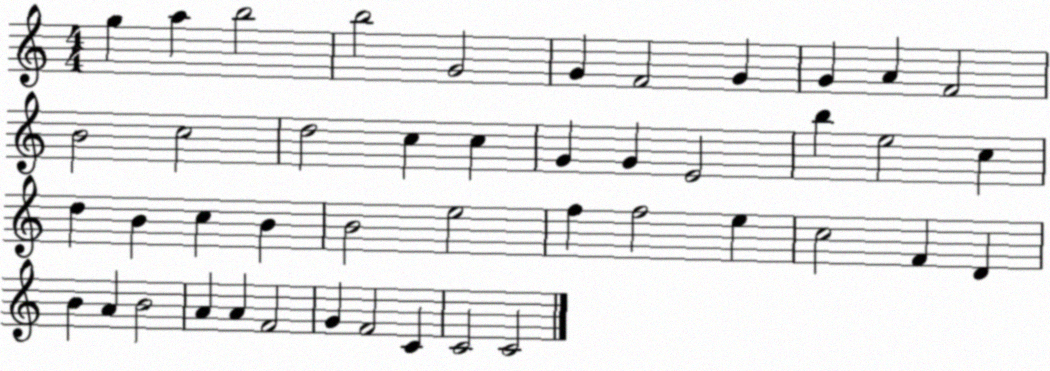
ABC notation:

X:1
T:
M:4/4
L:1/8
K:C
g2 a2 b4 | b4 G4 | G2 F4 G2 | G2 A2 F4 |
B4 c4 | d4 c2 c2 | G2 G2 E4 | b2 e4 c2 |
d2 B2 c2 B2 | B4 e4 | f2 f4 e2 | c4 F2 D2 |
B2 A2 B4 | A2 A2 F4 | G2 F4 C2 | C4 C4 |]